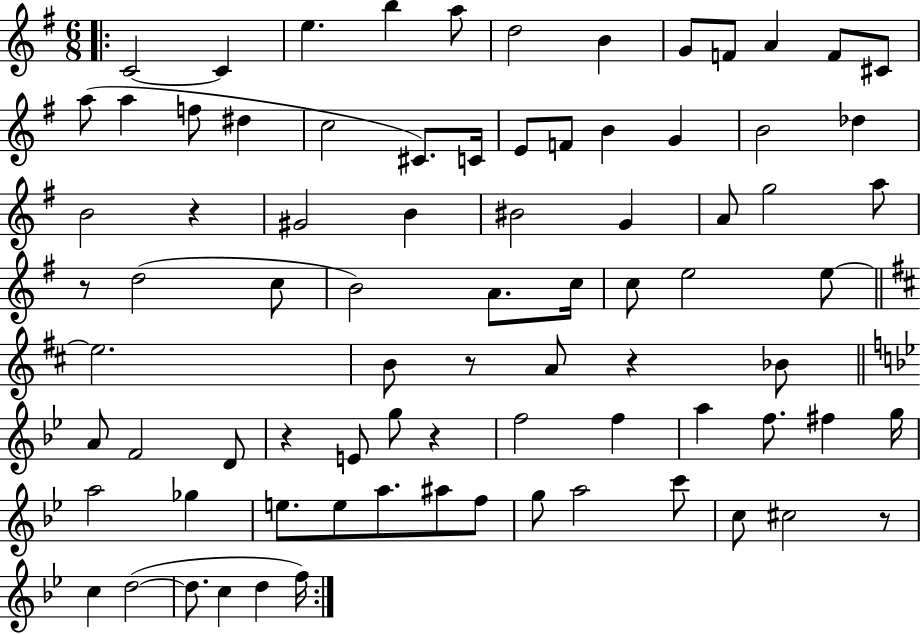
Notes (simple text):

C4/h C4/q E5/q. B5/q A5/e D5/h B4/q G4/e F4/e A4/q F4/e C#4/e A5/e A5/q F5/e D#5/q C5/h C#4/e. C4/s E4/e F4/e B4/q G4/q B4/h Db5/q B4/h R/q G#4/h B4/q B#4/h G4/q A4/e G5/h A5/e R/e D5/h C5/e B4/h A4/e. C5/s C5/e E5/h E5/e E5/h. B4/e R/e A4/e R/q Bb4/e A4/e F4/h D4/e R/q E4/e G5/e R/q F5/h F5/q A5/q F5/e. F#5/q G5/s A5/h Gb5/q E5/e. E5/e A5/e. A#5/e F5/e G5/e A5/h C6/e C5/e C#5/h R/e C5/q D5/h D5/e. C5/q D5/q F5/s